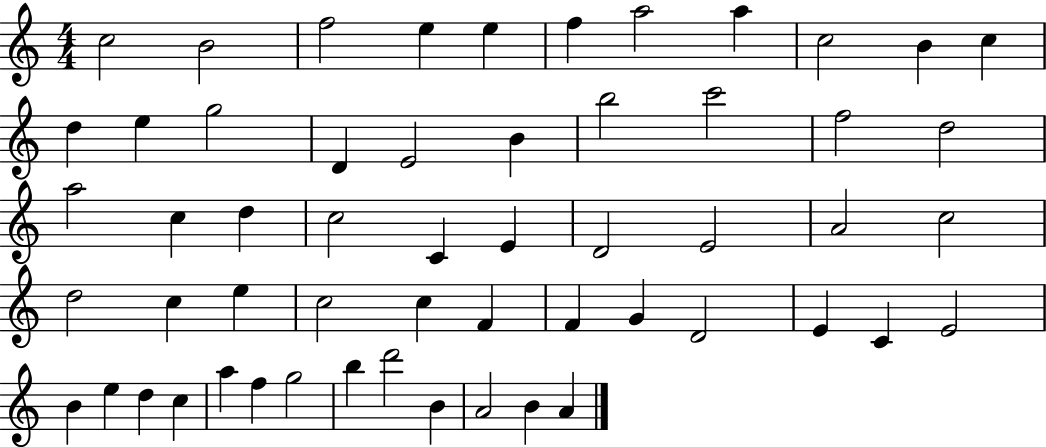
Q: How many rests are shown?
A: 0